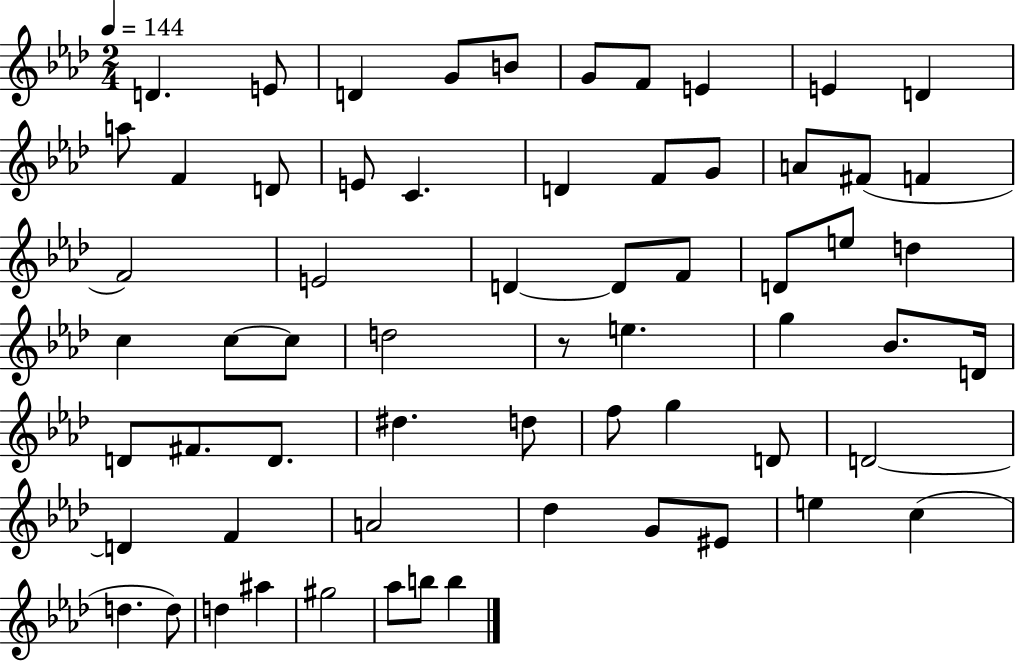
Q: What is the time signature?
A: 2/4